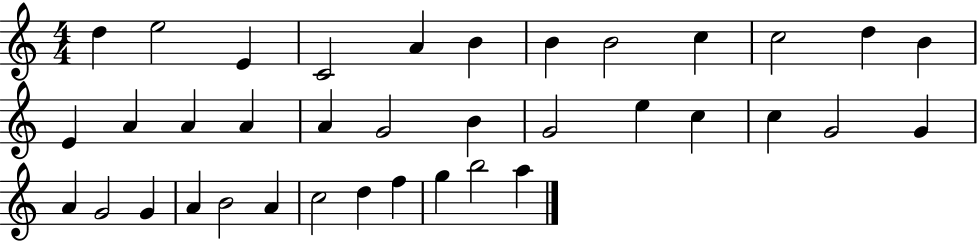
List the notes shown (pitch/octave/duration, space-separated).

D5/q E5/h E4/q C4/h A4/q B4/q B4/q B4/h C5/q C5/h D5/q B4/q E4/q A4/q A4/q A4/q A4/q G4/h B4/q G4/h E5/q C5/q C5/q G4/h G4/q A4/q G4/h G4/q A4/q B4/h A4/q C5/h D5/q F5/q G5/q B5/h A5/q